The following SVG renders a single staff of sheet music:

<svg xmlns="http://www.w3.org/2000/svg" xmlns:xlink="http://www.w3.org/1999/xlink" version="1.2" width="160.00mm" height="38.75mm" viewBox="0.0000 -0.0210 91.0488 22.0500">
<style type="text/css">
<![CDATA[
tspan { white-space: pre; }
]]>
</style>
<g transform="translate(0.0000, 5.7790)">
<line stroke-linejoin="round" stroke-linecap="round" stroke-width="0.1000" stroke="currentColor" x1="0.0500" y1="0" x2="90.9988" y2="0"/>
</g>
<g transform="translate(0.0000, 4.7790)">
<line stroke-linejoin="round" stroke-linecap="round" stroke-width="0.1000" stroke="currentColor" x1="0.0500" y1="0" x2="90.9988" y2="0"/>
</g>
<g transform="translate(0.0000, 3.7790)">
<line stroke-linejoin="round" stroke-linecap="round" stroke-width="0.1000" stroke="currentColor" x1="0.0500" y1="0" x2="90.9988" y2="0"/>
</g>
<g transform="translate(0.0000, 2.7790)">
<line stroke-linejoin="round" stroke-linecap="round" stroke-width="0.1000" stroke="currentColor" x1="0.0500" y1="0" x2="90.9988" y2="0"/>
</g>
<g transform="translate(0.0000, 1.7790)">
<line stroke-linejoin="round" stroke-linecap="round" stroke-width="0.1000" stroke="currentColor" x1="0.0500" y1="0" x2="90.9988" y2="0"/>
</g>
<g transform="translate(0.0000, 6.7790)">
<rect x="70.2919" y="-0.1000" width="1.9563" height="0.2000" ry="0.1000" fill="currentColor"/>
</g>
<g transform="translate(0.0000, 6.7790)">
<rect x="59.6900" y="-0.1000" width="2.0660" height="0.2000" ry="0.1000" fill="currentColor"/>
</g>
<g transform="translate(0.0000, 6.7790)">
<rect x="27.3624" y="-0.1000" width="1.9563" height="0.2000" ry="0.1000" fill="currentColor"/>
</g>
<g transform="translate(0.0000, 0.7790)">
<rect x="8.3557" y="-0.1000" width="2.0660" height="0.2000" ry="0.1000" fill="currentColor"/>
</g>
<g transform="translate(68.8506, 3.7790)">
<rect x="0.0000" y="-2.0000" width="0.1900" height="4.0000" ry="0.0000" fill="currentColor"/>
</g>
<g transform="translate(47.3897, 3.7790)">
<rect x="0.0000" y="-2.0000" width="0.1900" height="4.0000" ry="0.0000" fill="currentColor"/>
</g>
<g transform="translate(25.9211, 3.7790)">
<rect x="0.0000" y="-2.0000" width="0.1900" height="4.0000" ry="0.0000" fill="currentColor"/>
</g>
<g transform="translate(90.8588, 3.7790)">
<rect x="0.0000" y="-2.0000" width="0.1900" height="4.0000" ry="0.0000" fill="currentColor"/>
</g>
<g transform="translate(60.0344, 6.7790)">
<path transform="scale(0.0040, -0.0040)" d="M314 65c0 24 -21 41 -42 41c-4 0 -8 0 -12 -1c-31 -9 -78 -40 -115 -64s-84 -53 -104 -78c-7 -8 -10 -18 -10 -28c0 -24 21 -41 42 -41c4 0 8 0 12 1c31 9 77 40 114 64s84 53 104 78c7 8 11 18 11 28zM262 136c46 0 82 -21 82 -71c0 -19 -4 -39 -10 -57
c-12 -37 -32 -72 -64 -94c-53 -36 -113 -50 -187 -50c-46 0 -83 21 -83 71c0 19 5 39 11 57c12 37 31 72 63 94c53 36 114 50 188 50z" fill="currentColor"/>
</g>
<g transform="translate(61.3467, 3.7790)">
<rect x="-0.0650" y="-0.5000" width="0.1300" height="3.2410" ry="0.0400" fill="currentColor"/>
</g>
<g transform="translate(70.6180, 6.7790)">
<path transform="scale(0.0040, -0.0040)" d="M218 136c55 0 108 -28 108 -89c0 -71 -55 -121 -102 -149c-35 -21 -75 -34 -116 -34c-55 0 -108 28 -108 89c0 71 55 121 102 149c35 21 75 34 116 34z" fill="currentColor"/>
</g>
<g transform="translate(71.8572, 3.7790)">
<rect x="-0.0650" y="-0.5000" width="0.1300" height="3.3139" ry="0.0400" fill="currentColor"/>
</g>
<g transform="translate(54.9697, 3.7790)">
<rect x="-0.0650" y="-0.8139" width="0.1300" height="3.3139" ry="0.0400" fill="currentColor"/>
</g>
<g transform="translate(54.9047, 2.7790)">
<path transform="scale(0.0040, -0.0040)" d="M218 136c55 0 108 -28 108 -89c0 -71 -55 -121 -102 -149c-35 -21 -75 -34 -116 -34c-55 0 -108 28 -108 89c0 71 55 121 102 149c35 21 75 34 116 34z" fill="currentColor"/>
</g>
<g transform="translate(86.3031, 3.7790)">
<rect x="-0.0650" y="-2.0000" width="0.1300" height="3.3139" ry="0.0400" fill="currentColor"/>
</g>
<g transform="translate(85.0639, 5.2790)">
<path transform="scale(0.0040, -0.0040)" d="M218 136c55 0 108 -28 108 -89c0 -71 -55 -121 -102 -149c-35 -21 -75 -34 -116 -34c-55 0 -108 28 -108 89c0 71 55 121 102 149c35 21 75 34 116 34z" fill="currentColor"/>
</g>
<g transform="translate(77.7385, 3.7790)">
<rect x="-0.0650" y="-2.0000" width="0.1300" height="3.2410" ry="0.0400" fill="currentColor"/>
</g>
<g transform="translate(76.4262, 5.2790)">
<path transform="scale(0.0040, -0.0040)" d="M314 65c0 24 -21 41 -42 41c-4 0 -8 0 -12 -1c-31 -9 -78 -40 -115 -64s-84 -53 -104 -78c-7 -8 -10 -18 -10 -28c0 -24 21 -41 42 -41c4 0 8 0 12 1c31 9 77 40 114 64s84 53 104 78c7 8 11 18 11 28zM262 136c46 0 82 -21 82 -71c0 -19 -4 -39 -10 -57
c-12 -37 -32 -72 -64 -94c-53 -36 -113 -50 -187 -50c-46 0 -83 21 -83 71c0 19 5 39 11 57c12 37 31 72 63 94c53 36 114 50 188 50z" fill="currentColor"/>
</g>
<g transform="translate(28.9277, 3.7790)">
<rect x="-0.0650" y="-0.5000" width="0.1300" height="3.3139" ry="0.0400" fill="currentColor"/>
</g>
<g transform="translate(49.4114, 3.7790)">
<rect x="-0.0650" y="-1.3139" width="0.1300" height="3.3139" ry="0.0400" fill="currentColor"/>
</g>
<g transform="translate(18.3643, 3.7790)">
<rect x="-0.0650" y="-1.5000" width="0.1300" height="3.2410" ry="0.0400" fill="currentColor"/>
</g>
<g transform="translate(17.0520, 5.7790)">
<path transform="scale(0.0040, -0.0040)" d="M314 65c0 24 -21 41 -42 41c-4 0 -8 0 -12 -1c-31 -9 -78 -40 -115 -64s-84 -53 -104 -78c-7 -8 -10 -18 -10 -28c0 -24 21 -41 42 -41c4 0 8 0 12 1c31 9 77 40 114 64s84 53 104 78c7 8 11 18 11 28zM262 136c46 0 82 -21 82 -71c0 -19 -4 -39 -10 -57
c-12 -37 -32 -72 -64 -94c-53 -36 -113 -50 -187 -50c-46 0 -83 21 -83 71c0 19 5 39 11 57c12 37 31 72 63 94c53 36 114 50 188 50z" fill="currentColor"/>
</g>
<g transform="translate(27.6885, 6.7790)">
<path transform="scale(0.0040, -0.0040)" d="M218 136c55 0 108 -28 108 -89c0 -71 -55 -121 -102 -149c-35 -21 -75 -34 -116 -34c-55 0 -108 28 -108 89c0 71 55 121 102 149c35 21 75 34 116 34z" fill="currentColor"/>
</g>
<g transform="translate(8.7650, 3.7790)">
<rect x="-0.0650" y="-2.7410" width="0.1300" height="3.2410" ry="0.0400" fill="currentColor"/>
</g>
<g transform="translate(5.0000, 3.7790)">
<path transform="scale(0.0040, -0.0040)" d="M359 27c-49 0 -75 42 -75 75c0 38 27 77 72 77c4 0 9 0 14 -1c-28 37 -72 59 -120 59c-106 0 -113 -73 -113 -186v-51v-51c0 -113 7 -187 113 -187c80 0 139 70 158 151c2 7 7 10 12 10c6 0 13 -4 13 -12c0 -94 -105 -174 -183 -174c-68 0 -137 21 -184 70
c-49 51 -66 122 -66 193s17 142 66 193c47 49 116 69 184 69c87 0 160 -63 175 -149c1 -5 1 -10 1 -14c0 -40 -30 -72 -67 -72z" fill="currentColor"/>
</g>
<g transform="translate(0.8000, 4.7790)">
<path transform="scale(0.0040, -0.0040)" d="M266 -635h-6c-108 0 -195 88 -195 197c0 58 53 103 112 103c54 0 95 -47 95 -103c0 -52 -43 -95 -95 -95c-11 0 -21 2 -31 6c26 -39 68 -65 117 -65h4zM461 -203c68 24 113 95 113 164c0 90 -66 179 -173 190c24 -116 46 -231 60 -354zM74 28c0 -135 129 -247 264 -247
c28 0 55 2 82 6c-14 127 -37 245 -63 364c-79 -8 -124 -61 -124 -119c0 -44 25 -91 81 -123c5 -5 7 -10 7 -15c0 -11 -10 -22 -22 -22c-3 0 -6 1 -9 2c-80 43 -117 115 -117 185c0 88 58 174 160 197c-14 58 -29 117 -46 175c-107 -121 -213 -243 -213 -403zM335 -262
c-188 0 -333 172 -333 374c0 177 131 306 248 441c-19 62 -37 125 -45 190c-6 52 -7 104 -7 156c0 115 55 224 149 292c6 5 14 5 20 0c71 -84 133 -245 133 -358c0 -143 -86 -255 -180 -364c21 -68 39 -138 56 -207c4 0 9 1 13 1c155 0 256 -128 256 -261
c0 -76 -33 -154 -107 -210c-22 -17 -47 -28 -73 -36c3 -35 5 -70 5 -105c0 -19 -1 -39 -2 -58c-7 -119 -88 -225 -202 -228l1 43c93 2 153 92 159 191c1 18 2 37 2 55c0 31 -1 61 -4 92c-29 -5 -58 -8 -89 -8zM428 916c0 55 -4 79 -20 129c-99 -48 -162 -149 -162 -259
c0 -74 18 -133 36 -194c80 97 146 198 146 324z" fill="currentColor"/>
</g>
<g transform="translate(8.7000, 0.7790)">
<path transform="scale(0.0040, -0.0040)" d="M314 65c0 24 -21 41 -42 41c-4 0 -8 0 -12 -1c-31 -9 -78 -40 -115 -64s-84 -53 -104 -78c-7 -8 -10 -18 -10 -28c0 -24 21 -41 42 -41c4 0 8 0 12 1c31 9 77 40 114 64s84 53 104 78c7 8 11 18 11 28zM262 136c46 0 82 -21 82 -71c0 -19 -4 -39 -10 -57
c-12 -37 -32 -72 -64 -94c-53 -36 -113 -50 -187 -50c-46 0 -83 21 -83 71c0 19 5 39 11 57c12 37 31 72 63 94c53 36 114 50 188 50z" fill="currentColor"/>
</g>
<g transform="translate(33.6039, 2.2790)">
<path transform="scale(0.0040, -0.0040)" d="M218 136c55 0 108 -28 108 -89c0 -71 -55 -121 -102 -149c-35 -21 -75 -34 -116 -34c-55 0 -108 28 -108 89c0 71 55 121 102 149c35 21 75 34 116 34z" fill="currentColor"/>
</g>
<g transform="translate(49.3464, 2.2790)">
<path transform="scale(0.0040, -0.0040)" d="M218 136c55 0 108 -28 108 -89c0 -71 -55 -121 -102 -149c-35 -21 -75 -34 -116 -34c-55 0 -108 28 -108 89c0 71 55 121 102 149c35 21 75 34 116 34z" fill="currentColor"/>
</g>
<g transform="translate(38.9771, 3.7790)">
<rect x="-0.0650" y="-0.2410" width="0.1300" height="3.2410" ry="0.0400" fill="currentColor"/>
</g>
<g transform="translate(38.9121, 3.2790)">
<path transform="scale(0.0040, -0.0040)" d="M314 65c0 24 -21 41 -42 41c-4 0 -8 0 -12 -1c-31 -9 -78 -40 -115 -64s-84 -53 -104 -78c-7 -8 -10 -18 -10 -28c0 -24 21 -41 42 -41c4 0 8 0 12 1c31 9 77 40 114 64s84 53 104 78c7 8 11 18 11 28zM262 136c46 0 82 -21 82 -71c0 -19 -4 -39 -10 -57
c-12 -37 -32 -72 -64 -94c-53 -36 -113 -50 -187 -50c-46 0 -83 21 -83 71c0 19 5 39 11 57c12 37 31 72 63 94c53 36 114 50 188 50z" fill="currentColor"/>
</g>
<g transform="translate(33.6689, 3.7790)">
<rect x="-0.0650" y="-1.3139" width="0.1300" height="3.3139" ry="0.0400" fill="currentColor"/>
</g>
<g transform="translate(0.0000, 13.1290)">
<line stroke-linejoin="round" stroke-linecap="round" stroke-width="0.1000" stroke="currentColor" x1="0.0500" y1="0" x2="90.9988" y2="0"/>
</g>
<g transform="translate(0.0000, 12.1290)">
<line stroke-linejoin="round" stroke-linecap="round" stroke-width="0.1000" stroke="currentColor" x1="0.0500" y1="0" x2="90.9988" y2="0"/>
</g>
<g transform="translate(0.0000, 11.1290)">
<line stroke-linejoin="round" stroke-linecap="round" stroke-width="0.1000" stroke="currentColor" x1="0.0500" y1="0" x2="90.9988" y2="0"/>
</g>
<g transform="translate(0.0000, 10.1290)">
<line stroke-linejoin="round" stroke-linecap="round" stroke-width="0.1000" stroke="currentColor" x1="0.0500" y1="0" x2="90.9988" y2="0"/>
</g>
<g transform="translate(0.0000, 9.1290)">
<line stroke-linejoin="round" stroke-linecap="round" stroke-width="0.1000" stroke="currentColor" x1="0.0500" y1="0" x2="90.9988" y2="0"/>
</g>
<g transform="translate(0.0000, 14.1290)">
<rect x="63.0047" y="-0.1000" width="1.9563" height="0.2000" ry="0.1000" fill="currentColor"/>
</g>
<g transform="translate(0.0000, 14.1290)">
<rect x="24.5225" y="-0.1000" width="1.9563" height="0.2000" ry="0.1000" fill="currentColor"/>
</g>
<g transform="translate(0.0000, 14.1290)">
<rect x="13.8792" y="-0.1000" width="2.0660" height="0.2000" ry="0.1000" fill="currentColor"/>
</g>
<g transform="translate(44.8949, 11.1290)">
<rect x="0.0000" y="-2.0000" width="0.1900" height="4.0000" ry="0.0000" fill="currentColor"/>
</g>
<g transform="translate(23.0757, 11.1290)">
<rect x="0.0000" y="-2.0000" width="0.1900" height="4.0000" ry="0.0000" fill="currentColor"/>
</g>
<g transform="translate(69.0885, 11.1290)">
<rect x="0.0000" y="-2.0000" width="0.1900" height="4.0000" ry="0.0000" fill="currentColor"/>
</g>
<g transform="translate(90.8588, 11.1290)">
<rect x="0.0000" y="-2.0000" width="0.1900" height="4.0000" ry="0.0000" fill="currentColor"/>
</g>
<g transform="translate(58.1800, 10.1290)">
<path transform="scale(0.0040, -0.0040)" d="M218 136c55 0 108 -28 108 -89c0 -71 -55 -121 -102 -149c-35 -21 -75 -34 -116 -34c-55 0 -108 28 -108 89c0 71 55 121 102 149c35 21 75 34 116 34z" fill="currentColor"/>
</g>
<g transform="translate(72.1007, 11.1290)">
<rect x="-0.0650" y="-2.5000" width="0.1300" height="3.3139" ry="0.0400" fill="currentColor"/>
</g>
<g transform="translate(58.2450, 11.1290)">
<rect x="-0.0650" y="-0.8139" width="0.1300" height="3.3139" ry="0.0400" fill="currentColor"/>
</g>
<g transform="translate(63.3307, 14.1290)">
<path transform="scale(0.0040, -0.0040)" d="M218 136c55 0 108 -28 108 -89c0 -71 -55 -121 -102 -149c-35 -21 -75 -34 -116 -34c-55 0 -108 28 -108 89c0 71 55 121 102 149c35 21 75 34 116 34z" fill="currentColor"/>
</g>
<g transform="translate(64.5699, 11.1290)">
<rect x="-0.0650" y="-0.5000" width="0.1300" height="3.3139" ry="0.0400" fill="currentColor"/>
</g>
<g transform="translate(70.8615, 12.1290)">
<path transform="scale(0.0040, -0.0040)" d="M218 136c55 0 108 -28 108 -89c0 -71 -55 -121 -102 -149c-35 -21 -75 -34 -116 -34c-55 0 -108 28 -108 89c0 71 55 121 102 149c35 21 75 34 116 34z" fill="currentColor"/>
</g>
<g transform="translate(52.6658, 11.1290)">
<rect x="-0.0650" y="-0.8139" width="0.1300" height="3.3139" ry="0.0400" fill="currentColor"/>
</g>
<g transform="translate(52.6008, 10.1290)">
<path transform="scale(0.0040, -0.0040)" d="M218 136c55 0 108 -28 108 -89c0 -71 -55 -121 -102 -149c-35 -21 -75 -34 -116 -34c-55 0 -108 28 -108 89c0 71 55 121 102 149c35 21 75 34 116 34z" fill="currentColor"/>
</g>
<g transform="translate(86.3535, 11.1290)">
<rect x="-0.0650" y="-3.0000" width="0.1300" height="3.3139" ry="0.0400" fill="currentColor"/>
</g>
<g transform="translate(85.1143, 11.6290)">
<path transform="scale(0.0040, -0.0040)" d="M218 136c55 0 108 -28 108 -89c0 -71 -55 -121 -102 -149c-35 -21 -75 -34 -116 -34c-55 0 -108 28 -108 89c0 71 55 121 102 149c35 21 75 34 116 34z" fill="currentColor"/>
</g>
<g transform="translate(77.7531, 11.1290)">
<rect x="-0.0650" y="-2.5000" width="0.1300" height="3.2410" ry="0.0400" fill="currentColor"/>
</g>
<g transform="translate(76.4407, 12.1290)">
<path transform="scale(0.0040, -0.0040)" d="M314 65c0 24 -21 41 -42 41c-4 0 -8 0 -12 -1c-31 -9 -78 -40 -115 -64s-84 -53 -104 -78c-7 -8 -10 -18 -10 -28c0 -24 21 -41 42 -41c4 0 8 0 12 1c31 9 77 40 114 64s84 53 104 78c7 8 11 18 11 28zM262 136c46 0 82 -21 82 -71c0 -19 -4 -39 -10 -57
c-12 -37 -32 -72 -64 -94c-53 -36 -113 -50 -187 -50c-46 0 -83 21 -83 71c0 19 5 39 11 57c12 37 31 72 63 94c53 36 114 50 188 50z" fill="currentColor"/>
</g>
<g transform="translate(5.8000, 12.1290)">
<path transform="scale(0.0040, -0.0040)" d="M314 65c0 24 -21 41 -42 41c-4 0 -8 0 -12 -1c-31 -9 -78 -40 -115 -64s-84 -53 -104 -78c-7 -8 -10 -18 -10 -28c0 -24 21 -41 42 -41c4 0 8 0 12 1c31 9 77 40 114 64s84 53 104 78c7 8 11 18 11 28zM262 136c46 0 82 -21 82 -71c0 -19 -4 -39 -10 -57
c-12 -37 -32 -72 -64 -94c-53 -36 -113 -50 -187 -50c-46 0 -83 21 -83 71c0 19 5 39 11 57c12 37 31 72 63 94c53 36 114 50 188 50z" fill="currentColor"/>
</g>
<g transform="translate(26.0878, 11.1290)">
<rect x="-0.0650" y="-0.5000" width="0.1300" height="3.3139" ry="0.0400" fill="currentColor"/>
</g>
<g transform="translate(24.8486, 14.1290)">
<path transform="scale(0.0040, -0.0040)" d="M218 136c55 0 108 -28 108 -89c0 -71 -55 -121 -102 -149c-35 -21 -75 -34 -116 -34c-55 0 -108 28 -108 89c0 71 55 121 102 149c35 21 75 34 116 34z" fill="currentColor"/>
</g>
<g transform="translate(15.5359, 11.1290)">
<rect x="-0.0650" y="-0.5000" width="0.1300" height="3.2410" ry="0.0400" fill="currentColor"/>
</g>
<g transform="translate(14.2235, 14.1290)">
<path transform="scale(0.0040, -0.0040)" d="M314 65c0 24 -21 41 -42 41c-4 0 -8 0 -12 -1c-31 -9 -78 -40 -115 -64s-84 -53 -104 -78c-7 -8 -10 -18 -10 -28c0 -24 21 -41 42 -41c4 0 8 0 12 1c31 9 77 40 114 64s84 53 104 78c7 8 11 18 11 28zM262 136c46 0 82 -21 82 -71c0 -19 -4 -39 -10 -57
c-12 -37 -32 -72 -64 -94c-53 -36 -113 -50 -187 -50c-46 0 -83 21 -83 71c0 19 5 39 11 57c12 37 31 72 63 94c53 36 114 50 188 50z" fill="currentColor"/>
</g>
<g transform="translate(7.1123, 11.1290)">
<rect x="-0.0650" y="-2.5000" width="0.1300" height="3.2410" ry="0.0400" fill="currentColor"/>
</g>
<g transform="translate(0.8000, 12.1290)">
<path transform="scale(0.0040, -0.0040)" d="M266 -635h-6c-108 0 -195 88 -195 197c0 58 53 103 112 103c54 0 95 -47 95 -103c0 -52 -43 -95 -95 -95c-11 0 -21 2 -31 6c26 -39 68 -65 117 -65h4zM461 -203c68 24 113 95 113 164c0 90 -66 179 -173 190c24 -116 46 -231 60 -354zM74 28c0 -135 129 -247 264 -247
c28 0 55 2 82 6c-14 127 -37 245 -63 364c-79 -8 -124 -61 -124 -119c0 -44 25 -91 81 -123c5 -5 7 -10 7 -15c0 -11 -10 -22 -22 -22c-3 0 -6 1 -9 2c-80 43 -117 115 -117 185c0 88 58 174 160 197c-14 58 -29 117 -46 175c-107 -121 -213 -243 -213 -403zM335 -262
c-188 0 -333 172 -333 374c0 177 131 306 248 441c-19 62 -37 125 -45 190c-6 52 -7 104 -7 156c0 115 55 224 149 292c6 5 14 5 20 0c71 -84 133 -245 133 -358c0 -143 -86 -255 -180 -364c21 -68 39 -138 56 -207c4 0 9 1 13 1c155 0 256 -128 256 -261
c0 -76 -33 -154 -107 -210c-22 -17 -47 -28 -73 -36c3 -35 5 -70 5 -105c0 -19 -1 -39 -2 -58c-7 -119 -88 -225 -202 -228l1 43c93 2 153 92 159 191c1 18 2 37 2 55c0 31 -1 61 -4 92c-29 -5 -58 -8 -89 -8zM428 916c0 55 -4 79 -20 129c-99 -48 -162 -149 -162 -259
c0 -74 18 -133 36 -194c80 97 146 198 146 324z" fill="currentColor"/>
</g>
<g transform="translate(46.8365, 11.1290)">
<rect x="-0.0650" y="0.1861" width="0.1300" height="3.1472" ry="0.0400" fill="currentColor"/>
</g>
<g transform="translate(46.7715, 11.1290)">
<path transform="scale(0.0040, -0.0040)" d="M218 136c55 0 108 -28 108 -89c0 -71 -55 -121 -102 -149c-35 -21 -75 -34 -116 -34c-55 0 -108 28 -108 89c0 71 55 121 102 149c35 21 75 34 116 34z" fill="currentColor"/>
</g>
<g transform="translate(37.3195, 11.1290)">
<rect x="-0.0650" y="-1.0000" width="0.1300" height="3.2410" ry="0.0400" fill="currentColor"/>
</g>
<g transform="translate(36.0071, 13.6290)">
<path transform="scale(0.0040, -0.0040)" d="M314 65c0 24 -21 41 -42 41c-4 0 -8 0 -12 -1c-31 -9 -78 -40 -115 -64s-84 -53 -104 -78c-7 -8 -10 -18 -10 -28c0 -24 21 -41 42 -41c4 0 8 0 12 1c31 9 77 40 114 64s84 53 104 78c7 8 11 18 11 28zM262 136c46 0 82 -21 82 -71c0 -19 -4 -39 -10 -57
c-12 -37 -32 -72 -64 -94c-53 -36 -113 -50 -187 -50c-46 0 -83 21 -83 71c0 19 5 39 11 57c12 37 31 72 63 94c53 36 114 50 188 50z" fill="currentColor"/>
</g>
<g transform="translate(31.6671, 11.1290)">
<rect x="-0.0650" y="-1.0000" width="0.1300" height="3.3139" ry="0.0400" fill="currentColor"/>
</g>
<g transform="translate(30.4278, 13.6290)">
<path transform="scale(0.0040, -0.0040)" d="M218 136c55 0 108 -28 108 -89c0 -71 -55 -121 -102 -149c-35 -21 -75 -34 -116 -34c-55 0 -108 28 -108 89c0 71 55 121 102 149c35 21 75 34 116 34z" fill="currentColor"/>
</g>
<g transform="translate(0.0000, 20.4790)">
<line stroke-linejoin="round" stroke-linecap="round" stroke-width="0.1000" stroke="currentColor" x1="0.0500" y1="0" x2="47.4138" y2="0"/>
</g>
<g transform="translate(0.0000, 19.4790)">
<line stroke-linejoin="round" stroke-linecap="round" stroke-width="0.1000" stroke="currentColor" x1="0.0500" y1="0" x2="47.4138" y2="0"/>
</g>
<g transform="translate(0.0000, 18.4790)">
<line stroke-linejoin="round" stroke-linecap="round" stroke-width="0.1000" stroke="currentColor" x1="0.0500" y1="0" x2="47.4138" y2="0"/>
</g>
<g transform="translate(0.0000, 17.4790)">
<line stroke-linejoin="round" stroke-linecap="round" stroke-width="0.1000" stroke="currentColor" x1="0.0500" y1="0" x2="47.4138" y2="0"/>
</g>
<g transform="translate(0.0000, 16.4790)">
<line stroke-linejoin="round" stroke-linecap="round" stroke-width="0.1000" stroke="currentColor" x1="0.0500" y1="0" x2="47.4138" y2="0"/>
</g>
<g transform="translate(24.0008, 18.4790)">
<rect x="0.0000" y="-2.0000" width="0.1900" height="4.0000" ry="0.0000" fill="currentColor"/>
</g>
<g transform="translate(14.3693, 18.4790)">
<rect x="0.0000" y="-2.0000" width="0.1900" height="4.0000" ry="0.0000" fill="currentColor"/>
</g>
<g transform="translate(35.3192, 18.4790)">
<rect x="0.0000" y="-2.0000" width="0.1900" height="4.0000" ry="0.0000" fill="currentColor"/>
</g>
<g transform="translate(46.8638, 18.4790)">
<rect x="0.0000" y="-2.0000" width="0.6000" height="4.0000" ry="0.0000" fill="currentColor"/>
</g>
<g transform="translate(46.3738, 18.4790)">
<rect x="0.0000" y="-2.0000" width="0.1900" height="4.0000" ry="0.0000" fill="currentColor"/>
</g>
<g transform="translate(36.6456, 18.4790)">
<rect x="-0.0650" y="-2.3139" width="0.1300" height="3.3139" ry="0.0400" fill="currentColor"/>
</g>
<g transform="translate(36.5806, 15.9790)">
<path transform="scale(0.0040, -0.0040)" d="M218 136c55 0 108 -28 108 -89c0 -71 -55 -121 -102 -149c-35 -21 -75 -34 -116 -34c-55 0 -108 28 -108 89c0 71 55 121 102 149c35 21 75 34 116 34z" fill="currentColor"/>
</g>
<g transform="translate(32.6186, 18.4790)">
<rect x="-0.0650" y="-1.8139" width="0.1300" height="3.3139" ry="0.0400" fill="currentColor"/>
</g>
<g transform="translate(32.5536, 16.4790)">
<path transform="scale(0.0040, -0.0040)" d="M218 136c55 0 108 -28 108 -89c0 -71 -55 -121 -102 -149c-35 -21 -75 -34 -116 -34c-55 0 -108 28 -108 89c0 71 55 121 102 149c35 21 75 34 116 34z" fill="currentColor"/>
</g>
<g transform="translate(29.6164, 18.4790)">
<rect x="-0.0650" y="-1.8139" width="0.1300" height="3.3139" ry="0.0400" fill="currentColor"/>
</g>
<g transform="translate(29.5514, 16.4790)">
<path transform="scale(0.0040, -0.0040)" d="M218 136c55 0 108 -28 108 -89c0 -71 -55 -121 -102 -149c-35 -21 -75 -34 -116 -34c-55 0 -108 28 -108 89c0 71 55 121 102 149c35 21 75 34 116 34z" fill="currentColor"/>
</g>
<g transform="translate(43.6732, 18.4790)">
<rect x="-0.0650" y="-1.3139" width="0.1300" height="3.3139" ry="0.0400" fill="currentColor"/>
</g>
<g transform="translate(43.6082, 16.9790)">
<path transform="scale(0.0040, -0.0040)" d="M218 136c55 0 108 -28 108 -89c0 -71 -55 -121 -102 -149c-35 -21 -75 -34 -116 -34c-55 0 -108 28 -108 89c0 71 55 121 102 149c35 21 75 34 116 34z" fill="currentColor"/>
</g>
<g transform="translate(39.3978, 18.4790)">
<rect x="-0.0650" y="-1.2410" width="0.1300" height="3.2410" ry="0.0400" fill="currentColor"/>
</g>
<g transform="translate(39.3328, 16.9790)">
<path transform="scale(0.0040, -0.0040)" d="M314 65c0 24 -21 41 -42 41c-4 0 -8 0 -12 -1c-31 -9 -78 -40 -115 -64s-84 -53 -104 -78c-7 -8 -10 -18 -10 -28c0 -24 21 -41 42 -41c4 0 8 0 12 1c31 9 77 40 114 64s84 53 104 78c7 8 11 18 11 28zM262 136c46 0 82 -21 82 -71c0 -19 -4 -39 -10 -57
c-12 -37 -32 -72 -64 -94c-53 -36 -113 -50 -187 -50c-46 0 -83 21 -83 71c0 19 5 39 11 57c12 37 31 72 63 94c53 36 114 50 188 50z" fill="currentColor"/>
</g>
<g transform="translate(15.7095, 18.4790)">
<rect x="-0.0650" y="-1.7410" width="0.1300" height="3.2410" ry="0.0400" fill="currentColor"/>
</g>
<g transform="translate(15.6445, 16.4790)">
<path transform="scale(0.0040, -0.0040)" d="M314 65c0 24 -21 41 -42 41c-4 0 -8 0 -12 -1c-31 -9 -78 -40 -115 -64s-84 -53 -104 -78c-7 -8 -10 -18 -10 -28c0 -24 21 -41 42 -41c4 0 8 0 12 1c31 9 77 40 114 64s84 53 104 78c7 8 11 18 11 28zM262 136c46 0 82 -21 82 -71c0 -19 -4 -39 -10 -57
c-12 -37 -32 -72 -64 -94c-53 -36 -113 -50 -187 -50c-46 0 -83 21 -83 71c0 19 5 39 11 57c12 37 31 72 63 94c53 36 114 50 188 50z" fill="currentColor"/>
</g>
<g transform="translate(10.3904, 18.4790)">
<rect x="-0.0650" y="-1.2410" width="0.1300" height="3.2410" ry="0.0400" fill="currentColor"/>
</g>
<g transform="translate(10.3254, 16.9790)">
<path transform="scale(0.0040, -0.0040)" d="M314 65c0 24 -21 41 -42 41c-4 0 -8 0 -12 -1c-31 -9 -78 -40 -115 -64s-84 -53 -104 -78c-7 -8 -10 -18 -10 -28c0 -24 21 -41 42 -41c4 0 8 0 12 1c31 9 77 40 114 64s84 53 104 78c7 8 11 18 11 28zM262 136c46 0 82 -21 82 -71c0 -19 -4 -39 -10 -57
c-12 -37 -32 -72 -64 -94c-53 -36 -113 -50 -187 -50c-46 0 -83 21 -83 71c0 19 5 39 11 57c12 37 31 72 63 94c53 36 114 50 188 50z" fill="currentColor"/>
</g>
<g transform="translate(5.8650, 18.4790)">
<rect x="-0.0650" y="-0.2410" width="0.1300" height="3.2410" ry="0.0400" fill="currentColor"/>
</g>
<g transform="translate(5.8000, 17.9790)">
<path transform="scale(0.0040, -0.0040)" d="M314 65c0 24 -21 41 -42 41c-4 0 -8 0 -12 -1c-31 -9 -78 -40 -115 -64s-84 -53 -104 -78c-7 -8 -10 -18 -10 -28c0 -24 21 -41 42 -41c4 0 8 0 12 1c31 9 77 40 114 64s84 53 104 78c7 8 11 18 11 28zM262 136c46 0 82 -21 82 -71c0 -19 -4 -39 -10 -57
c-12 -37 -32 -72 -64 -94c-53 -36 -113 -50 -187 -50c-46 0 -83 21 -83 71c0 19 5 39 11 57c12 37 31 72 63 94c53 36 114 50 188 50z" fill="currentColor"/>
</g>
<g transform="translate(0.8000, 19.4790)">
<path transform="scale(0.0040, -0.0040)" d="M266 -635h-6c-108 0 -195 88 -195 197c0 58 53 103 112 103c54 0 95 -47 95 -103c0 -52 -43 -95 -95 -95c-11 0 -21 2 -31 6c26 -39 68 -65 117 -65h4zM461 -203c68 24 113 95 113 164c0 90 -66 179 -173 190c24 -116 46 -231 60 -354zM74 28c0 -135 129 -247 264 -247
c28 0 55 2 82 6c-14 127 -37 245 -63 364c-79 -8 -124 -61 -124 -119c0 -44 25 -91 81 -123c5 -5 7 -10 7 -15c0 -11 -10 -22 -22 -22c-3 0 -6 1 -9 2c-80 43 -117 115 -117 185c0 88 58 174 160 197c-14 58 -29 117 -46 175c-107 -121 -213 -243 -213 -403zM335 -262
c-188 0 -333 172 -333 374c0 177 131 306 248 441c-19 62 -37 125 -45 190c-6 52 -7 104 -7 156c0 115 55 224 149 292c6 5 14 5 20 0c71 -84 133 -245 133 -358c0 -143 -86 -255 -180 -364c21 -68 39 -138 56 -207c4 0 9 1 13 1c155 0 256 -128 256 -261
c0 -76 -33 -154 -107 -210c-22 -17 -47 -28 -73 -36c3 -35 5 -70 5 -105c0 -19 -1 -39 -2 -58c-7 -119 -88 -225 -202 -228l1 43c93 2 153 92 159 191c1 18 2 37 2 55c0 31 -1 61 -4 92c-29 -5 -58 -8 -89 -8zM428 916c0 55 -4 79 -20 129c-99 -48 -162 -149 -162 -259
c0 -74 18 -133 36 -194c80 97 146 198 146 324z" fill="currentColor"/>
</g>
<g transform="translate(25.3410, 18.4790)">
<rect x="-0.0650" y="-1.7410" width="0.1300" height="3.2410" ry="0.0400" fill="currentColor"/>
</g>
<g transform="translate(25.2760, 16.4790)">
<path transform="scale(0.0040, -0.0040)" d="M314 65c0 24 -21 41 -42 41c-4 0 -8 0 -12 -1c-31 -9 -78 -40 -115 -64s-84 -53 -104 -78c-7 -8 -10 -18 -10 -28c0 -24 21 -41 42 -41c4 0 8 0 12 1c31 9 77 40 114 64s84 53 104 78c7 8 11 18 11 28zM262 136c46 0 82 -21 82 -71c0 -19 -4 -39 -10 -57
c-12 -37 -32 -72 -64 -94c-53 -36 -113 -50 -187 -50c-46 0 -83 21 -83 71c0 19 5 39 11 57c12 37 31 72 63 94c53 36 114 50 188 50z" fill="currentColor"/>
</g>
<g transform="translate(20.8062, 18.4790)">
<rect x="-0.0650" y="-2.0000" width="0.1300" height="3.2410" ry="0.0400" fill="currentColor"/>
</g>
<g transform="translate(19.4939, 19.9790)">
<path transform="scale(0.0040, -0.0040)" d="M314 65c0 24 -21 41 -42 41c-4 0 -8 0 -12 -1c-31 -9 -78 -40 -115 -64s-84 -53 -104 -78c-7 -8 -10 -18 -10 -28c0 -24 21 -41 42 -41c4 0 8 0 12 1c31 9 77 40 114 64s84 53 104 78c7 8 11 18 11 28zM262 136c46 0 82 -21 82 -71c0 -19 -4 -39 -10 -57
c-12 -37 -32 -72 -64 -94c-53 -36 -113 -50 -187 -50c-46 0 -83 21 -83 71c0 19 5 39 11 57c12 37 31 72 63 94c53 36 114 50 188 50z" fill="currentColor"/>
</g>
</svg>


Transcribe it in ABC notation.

X:1
T:
M:C
L:1/8
K:C
a4 E4 | C2 e2 c4 | e2 d2 C4 | C2 F4 F2 |
G4 C4 | C2 D2 D4 | B2 d2 d2 C2 | G2 G4 A2 |
c4 e4 | f4 F4 | f4 f2 f2 | g2 e4 e2 |]